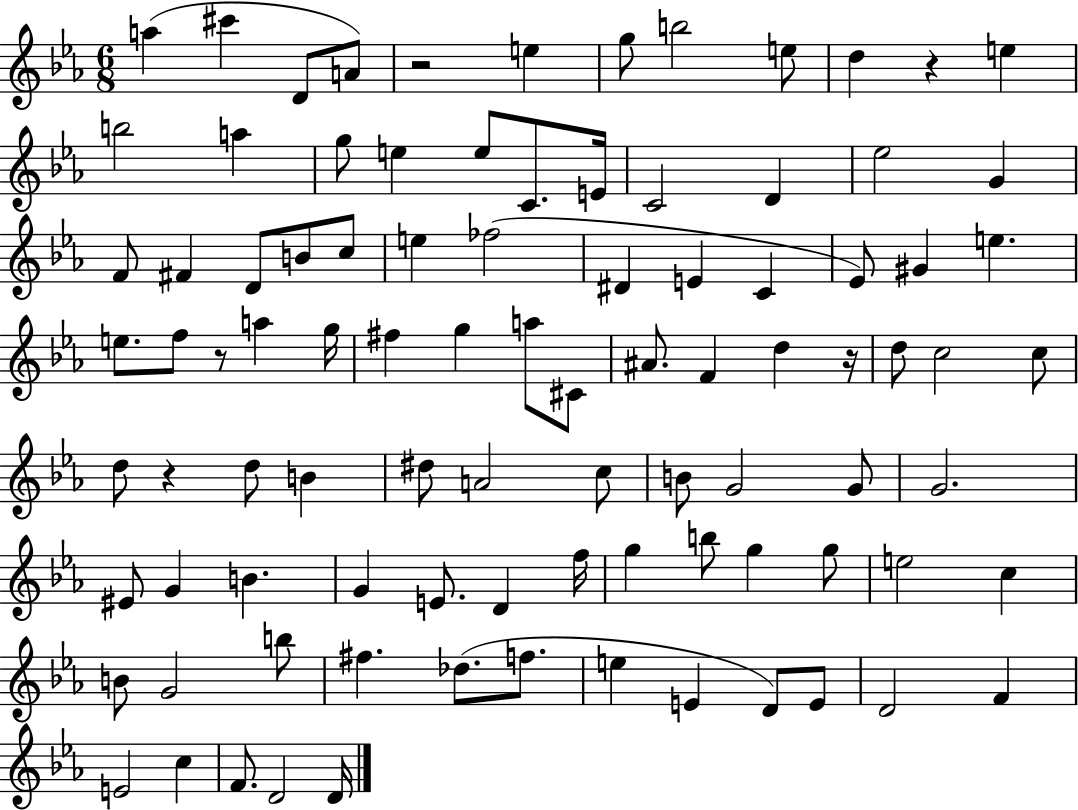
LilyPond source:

{
  \clef treble
  \numericTimeSignature
  \time 6/8
  \key ees \major
  a''4( cis'''4 d'8 a'8) | r2 e''4 | g''8 b''2 e''8 | d''4 r4 e''4 | \break b''2 a''4 | g''8 e''4 e''8 c'8. e'16 | c'2 d'4 | ees''2 g'4 | \break f'8 fis'4 d'8 b'8 c''8 | e''4 fes''2( | dis'4 e'4 c'4 | ees'8) gis'4 e''4. | \break e''8. f''8 r8 a''4 g''16 | fis''4 g''4 a''8 cis'8 | ais'8. f'4 d''4 r16 | d''8 c''2 c''8 | \break d''8 r4 d''8 b'4 | dis''8 a'2 c''8 | b'8 g'2 g'8 | g'2. | \break eis'8 g'4 b'4. | g'4 e'8. d'4 f''16 | g''4 b''8 g''4 g''8 | e''2 c''4 | \break b'8 g'2 b''8 | fis''4. des''8.( f''8. | e''4 e'4 d'8) e'8 | d'2 f'4 | \break e'2 c''4 | f'8. d'2 d'16 | \bar "|."
}